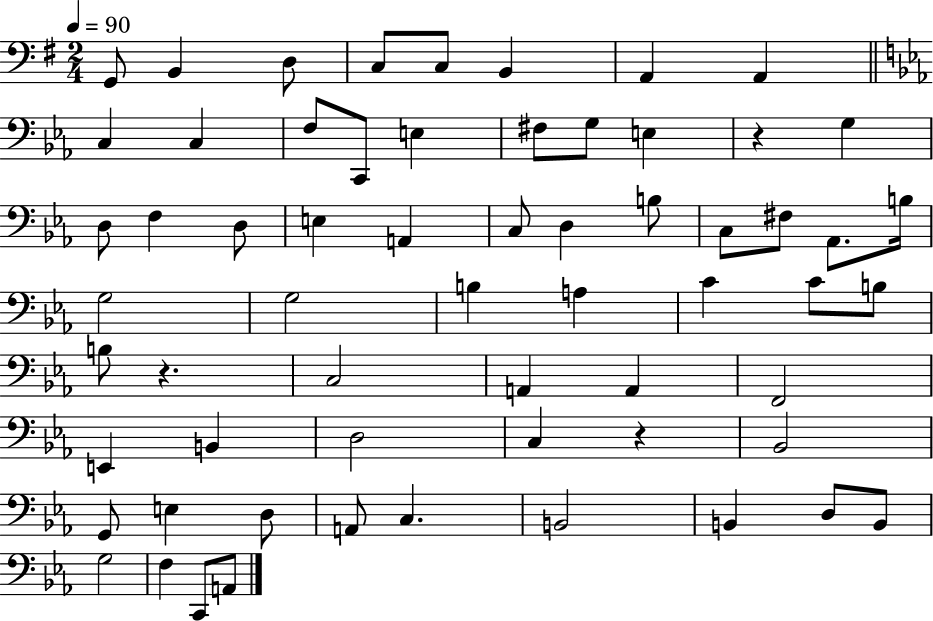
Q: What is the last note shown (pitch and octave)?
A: A2